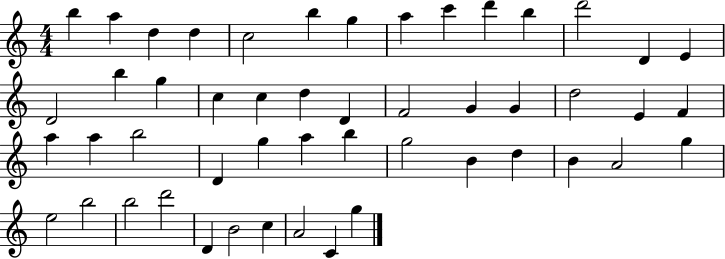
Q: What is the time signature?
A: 4/4